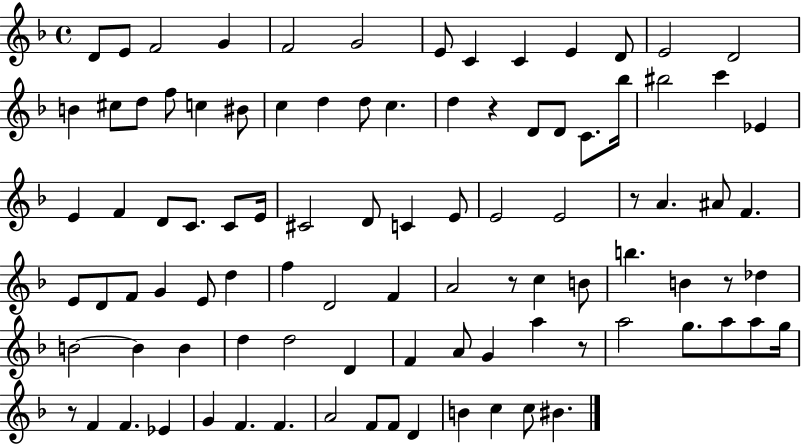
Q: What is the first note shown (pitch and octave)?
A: D4